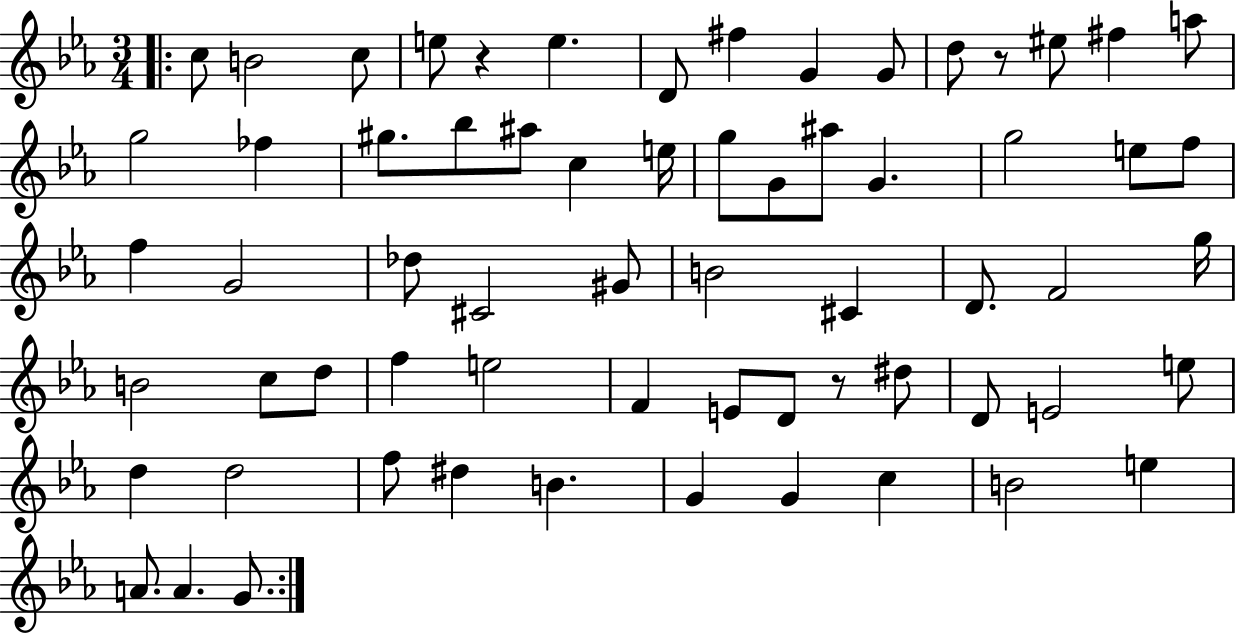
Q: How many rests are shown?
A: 3